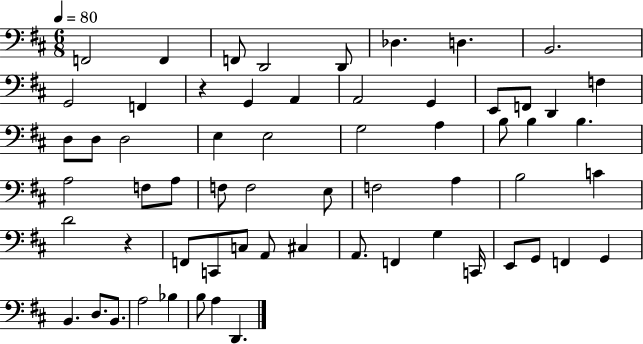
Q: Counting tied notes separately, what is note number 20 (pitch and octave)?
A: D3